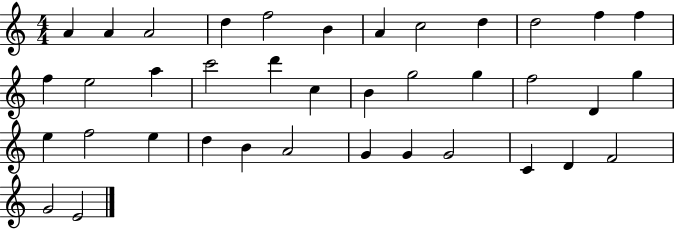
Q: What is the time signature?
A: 4/4